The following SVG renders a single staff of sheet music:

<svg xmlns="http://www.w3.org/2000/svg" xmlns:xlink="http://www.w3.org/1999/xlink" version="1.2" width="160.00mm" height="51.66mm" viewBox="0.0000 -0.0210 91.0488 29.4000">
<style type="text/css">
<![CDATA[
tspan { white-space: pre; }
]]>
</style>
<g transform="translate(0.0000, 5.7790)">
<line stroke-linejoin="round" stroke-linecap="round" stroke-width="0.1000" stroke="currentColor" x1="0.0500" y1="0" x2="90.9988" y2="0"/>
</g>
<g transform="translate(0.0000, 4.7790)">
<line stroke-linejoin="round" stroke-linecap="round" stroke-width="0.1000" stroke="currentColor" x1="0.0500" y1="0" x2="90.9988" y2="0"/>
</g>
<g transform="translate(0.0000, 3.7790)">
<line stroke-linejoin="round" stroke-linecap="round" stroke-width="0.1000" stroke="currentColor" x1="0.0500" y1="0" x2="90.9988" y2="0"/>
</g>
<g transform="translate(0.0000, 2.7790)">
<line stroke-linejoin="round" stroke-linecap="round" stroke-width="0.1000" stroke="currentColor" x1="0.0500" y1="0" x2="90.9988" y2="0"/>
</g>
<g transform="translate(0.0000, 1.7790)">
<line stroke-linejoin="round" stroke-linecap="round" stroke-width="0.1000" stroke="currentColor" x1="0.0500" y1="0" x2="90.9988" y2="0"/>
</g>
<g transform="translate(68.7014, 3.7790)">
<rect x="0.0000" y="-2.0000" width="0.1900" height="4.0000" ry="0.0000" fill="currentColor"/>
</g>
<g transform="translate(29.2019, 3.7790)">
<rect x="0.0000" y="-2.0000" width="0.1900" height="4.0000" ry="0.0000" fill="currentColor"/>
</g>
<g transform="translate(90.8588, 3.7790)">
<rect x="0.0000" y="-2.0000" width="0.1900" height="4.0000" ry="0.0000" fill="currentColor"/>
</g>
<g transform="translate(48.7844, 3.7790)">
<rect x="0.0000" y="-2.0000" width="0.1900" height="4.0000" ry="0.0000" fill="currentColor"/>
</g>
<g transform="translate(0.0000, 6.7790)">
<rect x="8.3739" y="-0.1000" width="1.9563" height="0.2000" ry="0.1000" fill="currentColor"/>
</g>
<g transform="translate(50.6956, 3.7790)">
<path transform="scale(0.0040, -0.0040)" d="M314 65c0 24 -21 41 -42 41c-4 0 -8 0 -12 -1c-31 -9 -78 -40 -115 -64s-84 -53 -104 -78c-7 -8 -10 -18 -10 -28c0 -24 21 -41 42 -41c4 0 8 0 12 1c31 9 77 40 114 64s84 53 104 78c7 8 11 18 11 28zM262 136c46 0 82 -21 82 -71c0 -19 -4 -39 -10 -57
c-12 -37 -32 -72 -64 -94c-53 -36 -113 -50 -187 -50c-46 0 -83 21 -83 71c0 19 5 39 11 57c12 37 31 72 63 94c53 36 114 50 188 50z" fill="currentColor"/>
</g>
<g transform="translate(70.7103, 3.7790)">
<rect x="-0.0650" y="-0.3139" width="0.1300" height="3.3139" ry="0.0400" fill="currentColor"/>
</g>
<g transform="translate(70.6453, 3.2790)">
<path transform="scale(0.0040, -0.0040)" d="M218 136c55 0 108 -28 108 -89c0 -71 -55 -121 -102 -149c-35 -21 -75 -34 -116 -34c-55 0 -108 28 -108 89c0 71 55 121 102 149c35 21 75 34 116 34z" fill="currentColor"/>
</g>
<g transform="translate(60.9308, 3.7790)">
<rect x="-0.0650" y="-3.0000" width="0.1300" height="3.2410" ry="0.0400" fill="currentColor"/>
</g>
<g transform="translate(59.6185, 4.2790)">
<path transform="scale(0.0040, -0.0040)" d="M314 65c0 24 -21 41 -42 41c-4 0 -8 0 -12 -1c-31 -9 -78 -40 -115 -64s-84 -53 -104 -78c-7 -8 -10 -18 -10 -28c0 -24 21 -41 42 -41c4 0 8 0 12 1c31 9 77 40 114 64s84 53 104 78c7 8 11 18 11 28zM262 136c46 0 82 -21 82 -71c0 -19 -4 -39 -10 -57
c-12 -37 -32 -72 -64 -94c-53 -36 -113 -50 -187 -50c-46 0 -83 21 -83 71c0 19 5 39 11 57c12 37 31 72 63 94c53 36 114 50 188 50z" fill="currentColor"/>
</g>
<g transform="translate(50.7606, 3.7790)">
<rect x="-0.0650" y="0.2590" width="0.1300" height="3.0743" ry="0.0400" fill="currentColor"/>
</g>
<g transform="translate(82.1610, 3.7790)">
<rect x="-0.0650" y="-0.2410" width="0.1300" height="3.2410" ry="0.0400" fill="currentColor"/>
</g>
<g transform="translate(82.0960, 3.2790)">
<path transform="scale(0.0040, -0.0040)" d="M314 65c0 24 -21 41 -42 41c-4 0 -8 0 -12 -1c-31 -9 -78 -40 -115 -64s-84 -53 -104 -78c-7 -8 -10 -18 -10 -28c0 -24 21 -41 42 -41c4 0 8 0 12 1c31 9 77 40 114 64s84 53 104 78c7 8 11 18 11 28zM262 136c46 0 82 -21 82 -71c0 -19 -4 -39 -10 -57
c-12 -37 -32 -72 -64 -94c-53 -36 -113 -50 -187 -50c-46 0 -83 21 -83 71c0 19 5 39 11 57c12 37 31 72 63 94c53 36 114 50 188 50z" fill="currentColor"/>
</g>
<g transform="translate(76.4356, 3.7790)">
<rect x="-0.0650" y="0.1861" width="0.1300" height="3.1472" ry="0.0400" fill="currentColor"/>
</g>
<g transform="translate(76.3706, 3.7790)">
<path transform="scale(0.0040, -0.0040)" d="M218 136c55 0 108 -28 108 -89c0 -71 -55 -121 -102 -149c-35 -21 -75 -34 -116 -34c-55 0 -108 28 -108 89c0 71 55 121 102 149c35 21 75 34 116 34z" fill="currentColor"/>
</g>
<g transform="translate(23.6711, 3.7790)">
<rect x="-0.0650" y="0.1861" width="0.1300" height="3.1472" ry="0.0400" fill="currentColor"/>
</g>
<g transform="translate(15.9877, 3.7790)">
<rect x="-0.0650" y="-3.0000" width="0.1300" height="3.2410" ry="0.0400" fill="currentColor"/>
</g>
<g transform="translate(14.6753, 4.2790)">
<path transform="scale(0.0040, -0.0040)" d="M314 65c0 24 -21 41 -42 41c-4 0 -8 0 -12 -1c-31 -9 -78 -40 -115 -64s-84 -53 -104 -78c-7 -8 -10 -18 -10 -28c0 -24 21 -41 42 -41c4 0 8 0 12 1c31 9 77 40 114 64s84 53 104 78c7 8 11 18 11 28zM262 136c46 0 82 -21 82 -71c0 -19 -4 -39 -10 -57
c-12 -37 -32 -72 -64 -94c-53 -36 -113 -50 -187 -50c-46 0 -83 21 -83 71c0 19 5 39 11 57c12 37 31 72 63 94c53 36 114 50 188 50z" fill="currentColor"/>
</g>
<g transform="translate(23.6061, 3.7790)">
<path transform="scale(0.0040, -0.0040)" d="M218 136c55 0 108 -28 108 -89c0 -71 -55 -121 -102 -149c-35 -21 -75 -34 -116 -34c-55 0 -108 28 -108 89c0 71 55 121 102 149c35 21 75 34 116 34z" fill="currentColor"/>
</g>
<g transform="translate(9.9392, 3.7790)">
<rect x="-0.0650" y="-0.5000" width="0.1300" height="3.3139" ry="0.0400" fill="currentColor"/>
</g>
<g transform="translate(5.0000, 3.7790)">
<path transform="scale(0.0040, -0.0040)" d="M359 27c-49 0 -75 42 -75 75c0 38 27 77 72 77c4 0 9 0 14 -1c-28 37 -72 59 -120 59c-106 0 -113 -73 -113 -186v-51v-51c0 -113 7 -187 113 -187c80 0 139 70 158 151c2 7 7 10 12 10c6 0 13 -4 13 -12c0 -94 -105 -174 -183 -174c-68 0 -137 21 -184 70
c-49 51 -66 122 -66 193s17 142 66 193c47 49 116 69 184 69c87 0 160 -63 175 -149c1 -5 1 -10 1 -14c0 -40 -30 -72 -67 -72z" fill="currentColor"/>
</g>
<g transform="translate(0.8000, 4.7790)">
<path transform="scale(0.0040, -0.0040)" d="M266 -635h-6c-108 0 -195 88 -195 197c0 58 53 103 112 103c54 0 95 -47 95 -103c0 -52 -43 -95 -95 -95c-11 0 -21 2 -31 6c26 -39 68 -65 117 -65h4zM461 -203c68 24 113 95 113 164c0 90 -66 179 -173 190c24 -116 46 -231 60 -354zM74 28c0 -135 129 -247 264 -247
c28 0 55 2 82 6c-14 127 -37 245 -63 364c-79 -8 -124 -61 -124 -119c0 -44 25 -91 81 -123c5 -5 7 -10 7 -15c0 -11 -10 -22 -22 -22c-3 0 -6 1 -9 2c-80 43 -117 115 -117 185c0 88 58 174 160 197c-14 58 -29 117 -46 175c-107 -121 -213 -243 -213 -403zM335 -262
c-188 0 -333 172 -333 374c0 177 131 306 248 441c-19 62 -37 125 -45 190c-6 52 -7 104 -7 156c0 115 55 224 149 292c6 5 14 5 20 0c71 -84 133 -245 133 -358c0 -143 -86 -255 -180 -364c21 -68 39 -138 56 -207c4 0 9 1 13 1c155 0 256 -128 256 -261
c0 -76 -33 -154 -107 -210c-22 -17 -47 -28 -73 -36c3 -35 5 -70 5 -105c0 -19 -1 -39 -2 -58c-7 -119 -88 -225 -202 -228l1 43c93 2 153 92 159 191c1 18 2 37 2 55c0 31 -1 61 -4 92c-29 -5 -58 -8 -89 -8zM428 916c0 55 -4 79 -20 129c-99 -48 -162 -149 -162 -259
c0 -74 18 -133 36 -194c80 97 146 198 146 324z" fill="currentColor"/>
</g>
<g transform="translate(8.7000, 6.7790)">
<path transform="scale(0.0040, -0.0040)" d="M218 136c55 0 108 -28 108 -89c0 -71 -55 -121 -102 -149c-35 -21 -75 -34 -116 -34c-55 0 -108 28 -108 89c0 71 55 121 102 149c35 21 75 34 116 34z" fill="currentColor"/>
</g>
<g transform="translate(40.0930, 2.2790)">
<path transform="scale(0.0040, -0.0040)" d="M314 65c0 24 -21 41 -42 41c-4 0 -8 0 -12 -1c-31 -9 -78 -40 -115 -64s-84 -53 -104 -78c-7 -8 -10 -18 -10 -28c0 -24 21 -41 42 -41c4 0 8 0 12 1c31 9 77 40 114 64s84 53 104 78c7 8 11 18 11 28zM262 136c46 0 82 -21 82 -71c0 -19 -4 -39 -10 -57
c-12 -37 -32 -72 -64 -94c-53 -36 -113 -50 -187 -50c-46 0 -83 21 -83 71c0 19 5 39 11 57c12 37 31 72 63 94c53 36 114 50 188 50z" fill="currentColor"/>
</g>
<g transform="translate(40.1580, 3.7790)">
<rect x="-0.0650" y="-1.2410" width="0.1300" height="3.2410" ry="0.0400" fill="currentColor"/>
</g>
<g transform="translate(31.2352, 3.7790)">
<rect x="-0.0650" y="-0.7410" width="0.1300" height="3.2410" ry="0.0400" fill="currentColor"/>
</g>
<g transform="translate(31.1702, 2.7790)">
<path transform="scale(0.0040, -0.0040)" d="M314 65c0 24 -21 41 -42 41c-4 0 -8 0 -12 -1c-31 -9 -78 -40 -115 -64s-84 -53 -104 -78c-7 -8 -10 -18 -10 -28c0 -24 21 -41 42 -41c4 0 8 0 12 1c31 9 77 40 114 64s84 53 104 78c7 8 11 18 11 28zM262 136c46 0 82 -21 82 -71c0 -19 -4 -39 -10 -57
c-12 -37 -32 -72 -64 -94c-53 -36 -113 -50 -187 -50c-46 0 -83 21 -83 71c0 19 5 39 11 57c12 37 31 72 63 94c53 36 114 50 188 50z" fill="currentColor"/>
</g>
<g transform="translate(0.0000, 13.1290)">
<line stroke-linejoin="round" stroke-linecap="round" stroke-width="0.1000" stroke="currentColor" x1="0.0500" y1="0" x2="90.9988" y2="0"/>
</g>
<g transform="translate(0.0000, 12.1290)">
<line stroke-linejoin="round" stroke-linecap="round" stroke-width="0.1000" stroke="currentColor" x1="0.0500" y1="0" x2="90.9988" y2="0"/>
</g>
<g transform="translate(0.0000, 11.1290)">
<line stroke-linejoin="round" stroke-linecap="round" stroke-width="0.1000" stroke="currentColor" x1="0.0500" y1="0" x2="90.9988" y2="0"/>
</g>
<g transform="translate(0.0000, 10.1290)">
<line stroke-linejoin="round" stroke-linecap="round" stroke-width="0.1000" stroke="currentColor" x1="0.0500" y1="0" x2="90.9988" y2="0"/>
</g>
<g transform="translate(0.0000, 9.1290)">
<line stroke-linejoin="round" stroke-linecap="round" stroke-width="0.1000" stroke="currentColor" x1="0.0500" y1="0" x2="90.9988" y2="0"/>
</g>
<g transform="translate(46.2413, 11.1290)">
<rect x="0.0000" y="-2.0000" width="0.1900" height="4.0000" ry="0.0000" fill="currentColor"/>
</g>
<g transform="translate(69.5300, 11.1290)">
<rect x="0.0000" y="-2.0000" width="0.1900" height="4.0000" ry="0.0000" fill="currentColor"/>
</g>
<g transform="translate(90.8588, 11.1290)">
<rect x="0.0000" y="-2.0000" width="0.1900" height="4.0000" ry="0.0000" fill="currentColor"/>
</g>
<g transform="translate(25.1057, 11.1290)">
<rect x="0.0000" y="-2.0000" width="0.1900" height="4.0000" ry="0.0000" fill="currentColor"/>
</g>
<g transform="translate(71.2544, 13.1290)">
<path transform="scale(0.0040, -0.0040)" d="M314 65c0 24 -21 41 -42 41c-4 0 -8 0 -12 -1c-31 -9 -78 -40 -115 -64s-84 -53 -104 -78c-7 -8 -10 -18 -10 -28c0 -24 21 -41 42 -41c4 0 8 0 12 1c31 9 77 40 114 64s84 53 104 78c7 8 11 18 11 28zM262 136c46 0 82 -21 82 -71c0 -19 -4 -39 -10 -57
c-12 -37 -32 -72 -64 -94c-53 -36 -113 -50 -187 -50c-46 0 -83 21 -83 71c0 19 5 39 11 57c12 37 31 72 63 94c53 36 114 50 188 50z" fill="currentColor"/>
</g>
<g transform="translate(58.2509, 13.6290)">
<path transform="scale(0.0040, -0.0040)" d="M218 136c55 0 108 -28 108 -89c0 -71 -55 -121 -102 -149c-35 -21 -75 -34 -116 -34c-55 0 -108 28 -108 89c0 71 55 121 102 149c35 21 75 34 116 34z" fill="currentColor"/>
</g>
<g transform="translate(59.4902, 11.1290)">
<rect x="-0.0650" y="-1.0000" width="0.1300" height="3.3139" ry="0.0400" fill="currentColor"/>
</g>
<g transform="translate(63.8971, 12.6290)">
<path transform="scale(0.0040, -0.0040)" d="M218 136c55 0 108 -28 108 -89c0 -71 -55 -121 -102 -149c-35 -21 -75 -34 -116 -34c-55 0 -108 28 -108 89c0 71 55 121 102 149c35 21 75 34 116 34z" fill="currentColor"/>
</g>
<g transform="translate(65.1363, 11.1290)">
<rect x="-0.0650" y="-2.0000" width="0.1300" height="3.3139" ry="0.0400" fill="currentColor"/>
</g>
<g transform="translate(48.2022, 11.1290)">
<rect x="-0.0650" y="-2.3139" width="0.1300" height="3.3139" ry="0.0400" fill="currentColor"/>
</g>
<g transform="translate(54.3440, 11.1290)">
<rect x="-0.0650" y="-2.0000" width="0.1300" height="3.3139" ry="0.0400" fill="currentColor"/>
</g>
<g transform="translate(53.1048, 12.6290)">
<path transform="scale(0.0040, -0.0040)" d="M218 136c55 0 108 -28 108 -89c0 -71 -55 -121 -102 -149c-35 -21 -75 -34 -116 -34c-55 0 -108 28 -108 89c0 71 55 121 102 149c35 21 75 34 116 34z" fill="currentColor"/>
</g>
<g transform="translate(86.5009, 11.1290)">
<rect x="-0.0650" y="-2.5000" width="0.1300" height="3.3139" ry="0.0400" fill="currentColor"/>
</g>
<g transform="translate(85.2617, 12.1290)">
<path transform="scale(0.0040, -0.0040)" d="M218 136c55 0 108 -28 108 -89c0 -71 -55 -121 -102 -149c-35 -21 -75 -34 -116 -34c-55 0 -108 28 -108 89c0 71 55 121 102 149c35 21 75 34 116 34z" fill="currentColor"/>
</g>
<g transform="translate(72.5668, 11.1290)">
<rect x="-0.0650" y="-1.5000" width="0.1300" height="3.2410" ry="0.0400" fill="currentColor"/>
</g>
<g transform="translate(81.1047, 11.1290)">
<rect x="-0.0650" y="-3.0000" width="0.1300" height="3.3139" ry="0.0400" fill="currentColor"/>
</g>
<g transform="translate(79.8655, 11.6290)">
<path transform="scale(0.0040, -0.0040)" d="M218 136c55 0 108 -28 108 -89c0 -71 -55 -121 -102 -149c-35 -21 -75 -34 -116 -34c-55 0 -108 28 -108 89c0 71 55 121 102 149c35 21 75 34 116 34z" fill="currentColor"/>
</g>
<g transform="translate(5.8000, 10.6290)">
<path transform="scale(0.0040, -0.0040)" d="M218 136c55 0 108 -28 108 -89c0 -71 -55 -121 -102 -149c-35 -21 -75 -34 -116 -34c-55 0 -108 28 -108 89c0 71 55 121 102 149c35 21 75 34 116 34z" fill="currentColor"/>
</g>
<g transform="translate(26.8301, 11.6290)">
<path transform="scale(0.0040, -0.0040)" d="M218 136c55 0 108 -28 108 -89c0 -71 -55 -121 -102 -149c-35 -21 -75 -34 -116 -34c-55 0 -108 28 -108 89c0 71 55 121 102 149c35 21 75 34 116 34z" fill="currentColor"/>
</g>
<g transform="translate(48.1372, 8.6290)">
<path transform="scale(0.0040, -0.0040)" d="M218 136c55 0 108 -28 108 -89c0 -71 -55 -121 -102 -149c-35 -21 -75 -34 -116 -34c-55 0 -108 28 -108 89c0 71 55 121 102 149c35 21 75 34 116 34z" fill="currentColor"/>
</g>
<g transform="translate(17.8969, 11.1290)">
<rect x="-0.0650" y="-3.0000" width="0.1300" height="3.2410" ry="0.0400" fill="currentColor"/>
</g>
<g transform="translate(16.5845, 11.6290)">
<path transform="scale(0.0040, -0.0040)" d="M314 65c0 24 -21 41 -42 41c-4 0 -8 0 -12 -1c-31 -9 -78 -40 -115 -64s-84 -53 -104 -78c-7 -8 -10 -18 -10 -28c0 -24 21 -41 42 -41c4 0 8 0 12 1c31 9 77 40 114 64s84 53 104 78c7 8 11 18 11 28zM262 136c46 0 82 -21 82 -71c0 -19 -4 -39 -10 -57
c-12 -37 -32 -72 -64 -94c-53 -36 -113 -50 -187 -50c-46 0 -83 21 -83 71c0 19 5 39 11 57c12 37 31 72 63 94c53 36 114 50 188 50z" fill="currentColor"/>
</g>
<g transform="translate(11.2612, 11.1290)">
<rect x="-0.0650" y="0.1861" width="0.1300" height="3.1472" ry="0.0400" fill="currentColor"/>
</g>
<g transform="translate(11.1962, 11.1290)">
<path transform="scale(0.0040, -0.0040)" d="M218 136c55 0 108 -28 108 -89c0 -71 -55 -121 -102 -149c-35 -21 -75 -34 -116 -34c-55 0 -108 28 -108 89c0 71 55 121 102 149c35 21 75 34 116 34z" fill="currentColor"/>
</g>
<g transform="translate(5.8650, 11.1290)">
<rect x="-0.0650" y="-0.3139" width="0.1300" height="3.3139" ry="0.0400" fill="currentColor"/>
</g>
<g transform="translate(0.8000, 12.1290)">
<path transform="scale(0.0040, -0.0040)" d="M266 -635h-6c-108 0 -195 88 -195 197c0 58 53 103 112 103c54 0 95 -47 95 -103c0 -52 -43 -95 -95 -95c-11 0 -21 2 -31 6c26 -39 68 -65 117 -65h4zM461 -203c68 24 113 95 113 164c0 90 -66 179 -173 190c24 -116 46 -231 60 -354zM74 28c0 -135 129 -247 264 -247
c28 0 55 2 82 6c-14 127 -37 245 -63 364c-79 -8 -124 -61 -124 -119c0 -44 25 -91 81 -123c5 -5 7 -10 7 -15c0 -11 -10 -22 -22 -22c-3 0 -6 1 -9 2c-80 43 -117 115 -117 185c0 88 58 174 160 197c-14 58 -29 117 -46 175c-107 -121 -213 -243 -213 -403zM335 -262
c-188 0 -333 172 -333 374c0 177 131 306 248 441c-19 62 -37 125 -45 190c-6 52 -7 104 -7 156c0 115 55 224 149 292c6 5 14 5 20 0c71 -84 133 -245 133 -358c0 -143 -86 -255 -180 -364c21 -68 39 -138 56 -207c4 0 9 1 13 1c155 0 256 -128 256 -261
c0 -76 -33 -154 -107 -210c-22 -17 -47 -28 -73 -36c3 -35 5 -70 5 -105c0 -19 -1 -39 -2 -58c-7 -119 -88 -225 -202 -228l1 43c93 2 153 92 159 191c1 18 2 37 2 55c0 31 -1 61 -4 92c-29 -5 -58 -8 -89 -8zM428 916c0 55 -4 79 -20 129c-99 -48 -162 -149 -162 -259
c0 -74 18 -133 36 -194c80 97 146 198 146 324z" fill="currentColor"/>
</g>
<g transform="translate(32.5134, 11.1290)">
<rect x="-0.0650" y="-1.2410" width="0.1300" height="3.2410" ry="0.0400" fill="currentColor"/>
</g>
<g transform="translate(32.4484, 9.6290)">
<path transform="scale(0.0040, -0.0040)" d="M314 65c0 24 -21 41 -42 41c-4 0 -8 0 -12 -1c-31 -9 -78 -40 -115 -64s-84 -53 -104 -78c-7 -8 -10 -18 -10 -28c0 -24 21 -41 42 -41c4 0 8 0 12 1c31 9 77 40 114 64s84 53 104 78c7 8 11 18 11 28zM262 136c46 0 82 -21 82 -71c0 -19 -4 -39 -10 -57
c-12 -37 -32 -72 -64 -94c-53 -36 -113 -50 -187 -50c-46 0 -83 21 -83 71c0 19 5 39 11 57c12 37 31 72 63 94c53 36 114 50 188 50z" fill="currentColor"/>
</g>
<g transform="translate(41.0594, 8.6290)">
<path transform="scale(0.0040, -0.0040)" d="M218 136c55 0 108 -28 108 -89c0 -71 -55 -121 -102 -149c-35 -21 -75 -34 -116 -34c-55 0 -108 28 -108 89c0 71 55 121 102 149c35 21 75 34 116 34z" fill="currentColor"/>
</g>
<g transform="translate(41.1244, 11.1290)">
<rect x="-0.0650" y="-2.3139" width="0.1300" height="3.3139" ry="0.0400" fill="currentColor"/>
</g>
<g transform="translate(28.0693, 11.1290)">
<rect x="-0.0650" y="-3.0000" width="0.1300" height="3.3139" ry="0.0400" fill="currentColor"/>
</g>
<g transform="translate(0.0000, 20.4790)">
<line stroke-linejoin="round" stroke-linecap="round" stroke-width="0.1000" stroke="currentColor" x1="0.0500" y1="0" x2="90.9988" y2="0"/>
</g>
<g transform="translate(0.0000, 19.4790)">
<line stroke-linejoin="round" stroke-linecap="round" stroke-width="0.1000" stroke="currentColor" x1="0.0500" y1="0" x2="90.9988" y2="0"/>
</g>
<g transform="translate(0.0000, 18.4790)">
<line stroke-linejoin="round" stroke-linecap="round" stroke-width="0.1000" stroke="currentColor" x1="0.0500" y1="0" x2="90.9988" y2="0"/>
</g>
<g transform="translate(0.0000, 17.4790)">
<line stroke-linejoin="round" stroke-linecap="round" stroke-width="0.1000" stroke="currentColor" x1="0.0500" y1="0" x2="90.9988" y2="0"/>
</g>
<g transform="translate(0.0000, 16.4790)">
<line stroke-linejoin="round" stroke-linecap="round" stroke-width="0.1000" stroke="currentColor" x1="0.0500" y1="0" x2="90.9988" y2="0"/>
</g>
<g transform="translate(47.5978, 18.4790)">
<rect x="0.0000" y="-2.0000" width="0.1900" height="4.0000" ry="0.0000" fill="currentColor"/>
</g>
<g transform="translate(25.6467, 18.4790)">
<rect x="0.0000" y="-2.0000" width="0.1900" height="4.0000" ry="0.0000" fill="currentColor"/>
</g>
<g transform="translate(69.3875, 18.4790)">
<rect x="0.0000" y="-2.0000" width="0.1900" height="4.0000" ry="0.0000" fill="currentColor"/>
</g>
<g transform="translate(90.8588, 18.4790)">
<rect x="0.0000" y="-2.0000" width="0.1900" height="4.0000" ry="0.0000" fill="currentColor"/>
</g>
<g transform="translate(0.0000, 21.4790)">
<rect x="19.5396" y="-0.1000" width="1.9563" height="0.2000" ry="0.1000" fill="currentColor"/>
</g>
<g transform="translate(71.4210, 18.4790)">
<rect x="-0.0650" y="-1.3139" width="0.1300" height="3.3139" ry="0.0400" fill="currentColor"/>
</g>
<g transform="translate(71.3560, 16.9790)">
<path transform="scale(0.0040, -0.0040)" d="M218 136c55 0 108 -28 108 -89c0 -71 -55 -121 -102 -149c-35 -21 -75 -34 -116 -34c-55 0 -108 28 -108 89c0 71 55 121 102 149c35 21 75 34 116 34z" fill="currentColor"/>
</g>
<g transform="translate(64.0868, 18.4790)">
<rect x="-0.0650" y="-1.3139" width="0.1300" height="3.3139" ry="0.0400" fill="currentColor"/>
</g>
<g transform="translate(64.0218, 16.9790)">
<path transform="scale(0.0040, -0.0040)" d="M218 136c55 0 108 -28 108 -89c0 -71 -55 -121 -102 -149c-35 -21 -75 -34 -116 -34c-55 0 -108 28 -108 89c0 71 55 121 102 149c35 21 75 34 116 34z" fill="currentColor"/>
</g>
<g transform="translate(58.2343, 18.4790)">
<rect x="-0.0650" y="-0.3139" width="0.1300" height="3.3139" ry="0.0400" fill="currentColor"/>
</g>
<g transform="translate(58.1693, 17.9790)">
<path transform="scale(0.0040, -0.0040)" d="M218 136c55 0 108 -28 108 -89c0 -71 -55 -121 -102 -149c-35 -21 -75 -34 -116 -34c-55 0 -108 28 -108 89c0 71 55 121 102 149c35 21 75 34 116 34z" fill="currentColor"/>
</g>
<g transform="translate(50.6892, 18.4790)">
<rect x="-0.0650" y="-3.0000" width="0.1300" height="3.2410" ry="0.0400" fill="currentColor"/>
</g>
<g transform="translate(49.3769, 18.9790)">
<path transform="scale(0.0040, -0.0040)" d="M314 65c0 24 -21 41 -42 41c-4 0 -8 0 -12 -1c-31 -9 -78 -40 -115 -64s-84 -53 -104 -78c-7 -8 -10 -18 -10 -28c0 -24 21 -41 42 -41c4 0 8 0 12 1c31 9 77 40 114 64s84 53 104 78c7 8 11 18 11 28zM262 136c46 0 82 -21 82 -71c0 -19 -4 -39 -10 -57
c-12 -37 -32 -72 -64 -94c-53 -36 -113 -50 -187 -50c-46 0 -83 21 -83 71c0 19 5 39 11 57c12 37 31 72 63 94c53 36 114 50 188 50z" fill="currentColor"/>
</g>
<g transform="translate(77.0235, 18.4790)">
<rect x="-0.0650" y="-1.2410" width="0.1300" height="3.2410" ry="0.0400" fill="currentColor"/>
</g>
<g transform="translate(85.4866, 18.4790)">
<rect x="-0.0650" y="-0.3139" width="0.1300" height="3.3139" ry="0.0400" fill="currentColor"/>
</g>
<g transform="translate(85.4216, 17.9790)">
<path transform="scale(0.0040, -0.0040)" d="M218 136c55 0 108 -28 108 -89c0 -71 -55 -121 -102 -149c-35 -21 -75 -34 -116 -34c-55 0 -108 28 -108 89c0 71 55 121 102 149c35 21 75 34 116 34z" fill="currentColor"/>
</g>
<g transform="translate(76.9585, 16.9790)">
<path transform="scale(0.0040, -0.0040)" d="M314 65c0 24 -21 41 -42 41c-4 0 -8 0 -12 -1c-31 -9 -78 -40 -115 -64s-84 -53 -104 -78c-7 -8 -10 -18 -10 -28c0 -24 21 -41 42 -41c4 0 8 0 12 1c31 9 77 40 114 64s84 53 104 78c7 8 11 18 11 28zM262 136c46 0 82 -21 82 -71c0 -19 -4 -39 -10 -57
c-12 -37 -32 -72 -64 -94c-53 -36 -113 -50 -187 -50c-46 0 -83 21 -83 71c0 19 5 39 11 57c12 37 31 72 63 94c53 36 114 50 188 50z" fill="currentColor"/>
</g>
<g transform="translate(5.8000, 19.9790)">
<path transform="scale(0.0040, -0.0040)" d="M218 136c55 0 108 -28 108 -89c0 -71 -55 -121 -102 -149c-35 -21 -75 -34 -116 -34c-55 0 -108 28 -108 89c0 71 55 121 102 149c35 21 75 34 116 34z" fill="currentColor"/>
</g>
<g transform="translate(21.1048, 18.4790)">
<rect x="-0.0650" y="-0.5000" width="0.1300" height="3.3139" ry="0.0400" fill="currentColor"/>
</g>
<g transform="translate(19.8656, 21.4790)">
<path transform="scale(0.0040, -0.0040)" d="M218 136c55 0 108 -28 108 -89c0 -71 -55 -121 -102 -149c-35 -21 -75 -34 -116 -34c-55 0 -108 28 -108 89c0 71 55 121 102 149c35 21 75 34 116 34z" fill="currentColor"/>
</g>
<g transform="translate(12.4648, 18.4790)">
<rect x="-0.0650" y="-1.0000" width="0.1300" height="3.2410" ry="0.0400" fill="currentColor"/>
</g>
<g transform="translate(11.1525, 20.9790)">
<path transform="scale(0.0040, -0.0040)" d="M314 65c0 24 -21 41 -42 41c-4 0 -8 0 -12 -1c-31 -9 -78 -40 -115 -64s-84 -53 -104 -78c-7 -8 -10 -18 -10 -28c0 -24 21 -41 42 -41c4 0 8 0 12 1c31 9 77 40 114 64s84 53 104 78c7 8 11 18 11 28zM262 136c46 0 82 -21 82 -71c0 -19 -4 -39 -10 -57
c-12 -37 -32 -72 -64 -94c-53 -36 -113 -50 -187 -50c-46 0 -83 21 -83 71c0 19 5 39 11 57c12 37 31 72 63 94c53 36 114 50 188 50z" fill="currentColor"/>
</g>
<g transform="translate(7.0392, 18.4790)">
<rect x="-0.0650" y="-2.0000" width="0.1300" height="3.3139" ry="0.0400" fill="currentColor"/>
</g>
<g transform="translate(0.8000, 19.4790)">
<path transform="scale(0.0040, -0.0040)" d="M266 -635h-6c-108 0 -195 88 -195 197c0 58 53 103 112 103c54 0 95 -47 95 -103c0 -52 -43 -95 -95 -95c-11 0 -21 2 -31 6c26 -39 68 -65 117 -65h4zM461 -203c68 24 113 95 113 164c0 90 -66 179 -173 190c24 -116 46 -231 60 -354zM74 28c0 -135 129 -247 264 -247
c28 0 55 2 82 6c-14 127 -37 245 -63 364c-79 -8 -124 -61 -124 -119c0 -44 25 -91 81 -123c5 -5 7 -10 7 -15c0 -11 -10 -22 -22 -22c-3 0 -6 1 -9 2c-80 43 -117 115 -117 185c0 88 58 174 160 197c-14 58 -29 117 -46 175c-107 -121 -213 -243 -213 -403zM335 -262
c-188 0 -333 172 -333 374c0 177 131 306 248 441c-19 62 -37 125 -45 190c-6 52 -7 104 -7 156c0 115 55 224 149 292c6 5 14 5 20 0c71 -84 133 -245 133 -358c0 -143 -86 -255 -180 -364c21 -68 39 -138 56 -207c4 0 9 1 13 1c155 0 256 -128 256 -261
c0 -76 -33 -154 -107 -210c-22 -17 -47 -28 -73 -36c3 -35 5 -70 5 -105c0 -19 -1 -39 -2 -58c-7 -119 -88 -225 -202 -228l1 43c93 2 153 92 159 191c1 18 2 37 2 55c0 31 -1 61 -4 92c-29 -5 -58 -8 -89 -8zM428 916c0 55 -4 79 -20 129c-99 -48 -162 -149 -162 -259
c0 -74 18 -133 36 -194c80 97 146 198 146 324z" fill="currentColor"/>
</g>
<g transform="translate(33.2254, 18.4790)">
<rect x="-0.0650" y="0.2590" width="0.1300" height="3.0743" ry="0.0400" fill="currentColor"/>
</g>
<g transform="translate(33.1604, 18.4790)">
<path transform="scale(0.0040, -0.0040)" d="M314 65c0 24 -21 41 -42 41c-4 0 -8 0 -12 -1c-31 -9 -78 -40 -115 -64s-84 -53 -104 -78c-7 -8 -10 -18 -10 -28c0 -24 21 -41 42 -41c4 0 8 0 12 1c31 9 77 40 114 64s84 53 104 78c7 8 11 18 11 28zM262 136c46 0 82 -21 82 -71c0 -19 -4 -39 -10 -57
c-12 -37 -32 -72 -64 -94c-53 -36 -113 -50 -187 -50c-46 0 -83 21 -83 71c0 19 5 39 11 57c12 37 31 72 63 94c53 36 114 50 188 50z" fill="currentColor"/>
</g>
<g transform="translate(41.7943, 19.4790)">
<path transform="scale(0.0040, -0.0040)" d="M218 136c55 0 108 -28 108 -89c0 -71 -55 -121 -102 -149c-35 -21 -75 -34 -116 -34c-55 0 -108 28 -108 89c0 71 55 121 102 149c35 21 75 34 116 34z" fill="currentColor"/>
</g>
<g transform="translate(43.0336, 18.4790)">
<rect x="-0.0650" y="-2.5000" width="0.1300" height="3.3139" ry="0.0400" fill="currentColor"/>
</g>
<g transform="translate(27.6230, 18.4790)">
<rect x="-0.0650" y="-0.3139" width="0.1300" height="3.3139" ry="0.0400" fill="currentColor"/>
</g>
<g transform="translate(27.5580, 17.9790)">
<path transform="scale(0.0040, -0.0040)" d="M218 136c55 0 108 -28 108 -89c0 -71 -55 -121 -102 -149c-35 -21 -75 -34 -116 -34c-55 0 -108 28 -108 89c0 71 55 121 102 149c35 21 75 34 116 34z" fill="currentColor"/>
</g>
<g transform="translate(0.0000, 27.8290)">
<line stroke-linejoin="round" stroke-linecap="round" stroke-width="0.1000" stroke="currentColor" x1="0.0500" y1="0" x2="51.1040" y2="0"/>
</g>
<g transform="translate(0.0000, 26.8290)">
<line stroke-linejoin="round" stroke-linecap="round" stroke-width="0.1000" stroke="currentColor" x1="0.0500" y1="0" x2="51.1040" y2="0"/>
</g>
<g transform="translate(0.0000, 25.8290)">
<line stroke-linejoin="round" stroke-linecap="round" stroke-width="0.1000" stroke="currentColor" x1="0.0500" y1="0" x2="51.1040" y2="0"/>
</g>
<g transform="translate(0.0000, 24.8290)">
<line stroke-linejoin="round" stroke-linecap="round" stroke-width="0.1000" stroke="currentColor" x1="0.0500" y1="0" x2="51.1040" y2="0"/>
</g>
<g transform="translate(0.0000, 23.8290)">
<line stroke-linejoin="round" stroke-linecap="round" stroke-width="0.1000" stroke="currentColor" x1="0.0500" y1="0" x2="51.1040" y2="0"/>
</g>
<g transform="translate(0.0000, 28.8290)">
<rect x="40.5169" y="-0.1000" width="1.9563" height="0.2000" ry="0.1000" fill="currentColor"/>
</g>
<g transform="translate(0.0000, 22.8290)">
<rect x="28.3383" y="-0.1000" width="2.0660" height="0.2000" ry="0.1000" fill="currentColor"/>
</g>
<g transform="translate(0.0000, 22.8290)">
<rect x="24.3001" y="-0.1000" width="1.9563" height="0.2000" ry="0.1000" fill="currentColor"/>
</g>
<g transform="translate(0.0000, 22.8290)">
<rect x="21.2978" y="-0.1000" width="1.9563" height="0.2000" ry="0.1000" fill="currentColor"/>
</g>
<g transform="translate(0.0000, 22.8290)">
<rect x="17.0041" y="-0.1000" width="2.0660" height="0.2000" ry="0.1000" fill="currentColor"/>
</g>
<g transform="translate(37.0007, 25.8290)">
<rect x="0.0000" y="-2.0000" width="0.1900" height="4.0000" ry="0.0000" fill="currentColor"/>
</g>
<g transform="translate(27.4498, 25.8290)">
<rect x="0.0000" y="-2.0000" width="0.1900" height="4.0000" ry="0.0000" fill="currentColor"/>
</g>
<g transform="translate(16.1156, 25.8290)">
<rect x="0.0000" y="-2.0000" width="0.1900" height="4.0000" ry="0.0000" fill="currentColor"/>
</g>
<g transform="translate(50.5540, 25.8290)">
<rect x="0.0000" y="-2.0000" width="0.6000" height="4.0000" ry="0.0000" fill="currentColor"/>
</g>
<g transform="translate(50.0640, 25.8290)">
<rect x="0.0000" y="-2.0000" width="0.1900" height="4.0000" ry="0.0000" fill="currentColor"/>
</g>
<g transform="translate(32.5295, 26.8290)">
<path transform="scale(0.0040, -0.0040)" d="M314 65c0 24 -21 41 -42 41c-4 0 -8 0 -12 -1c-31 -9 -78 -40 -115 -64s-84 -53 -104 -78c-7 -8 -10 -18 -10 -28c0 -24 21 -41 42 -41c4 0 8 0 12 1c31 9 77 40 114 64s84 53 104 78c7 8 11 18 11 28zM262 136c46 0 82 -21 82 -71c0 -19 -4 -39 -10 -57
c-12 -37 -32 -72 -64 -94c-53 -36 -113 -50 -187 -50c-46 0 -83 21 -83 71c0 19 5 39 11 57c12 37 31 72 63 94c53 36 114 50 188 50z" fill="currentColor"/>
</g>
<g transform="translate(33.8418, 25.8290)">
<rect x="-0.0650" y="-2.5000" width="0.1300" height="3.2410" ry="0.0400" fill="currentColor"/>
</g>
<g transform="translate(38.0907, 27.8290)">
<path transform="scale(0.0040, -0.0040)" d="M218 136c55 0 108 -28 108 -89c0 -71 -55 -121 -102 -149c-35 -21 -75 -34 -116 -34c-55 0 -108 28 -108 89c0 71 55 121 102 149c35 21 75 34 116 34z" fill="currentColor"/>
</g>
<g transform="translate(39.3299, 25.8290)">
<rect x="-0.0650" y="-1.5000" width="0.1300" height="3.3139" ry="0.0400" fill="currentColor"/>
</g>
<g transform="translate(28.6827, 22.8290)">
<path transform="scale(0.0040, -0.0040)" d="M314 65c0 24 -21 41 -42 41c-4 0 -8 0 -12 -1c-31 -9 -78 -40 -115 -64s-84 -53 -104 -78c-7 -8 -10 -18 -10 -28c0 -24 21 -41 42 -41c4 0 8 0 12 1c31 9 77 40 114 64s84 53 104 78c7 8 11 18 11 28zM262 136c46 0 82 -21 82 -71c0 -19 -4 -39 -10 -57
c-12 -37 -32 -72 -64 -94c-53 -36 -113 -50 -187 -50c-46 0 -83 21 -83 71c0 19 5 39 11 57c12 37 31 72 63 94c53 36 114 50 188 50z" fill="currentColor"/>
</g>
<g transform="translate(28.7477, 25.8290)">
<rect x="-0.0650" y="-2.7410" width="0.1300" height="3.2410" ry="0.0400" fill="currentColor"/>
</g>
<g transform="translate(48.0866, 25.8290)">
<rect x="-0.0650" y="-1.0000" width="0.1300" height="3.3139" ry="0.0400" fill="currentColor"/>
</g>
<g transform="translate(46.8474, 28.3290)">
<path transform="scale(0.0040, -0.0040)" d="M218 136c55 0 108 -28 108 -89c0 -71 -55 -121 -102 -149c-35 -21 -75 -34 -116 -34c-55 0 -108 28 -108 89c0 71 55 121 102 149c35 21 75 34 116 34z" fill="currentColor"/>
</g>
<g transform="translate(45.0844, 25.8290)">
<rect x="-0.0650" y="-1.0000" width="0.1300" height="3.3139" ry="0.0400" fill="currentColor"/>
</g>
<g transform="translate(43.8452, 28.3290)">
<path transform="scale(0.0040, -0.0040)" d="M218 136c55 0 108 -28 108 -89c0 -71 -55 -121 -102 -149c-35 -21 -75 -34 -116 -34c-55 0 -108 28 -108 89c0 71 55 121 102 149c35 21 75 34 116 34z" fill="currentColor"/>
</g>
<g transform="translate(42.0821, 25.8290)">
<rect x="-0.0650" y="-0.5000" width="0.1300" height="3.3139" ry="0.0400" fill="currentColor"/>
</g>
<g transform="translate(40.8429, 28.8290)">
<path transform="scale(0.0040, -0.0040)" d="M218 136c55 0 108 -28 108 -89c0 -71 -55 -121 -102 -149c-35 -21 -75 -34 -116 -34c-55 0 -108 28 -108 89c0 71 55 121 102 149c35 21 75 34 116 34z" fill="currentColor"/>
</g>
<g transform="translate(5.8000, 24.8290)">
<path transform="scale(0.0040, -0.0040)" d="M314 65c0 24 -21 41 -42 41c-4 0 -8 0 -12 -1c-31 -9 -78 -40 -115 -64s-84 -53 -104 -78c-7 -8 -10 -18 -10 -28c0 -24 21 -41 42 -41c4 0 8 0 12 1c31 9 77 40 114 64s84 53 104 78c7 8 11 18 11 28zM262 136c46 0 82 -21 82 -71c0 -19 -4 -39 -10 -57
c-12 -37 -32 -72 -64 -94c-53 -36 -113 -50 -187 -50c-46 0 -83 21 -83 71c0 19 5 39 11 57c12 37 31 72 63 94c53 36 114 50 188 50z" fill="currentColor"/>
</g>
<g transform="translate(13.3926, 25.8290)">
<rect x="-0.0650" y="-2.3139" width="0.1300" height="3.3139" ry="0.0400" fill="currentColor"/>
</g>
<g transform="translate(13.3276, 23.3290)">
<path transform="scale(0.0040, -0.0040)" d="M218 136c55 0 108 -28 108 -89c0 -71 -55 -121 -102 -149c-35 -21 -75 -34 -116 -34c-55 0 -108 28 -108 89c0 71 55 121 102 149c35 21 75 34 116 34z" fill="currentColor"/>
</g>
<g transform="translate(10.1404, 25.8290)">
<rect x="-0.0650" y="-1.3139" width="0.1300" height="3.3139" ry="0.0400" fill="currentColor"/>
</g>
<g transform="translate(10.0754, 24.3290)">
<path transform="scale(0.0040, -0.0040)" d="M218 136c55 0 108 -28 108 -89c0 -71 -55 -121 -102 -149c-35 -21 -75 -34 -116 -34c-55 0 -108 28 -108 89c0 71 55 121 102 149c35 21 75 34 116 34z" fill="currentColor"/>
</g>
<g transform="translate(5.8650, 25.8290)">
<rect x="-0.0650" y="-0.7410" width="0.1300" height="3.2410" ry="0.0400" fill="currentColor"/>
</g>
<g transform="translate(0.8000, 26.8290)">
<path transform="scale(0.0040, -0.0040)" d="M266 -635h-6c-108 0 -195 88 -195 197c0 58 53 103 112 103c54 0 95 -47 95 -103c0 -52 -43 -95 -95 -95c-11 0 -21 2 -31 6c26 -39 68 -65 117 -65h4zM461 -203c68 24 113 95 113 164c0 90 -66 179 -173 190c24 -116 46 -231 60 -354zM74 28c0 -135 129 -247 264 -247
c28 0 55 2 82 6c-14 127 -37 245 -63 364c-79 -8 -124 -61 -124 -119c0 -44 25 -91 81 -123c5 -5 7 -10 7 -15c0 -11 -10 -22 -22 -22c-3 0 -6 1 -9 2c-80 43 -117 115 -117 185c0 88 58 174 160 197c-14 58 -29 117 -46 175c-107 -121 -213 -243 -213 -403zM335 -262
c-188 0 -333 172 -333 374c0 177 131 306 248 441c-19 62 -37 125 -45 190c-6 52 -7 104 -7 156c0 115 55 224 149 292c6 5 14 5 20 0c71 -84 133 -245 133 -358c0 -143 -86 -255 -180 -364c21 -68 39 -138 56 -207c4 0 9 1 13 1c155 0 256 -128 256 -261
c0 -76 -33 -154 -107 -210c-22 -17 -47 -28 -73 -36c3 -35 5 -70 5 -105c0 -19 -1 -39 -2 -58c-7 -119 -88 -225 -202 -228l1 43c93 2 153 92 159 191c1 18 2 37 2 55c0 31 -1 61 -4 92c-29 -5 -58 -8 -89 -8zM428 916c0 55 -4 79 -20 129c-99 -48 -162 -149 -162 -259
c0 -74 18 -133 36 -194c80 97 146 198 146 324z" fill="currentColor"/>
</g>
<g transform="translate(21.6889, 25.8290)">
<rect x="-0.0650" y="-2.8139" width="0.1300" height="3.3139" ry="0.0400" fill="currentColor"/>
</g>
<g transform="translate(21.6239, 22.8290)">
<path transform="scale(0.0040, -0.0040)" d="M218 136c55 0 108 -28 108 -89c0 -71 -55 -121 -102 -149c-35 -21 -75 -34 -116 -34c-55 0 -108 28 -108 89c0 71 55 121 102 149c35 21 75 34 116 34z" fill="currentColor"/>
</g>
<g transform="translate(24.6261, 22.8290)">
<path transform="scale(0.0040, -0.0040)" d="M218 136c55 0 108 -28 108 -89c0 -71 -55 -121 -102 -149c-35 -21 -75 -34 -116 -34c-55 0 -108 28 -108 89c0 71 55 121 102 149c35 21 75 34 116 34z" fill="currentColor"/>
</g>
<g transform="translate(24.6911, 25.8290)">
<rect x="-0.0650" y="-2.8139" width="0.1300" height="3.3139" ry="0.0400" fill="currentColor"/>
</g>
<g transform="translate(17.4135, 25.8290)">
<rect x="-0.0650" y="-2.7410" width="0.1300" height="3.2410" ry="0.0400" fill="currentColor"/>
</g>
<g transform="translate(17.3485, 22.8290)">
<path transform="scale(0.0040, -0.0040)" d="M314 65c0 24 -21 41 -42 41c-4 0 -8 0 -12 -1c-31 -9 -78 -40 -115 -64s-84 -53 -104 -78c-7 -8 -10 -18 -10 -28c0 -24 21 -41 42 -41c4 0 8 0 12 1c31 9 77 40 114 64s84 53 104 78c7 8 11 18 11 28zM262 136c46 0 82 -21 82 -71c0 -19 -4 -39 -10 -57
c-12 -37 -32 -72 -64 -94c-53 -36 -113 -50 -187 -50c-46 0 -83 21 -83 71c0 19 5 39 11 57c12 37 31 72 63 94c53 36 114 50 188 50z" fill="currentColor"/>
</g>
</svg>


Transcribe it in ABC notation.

X:1
T:
M:C
L:1/8
K:C
C2 A4 B2 | d4 e4 | B4 A4 | c2 B2 c4 |
c2 B2 A4 | A2 e4 g2 | g2 F2 D2 F2 | E4 A2 G2 |
F2 D4 C2 | c2 B4 G2 | A4 c2 e2 | e2 e4 c2 |
d4 e2 g2 | a4 a2 a2 | a4 G4 | E2 C2 D2 D2 |]